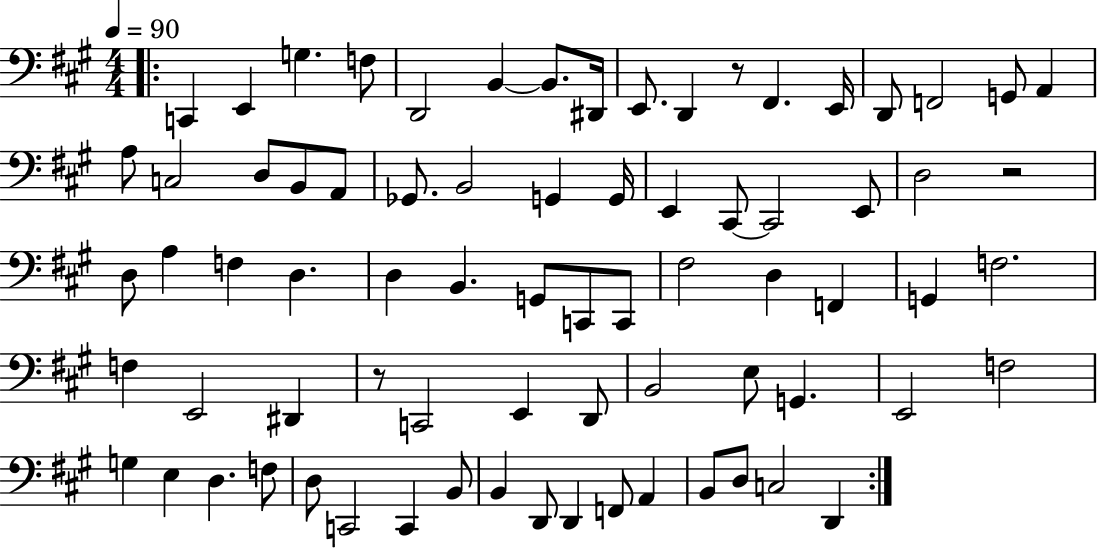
X:1
T:
M:4/4
L:1/8
Q:1/4=90
K:A clef=bass
|: =C,,2 E,,2 =G,3 =F, | D,,4 B,,2- B,,3/2 ^D,,/2 | E,,3/2 D,,2 z F,,3 E,,/2 | D,, =F,,4 =G,, A,,2 |
A, =C,4 D, B,, A,, | _G,,3/2 B,,4 =G,,2 =G,,/2 | E,,2 C,,- C,,4 E,, | D,4 z4 |
D, A,2 =F,2 D,3 | D,2 B,,3 =G,, =C,, =C,, | F,4 D,2 =F,,2 | =G,,2 =F,6 |
=F,2 E,,4 ^D,,2 | z =C,,4 E,,2 D,, | B,,4 E, =G,,3 | E,,4 =F,4 |
=G,2 E,2 D,3 =F, | D, =C,,4 =C,,2 B,, | B,,2 D,, D,,2 =F,, A,,2 | B,, D, =C,4 D,,2 :|